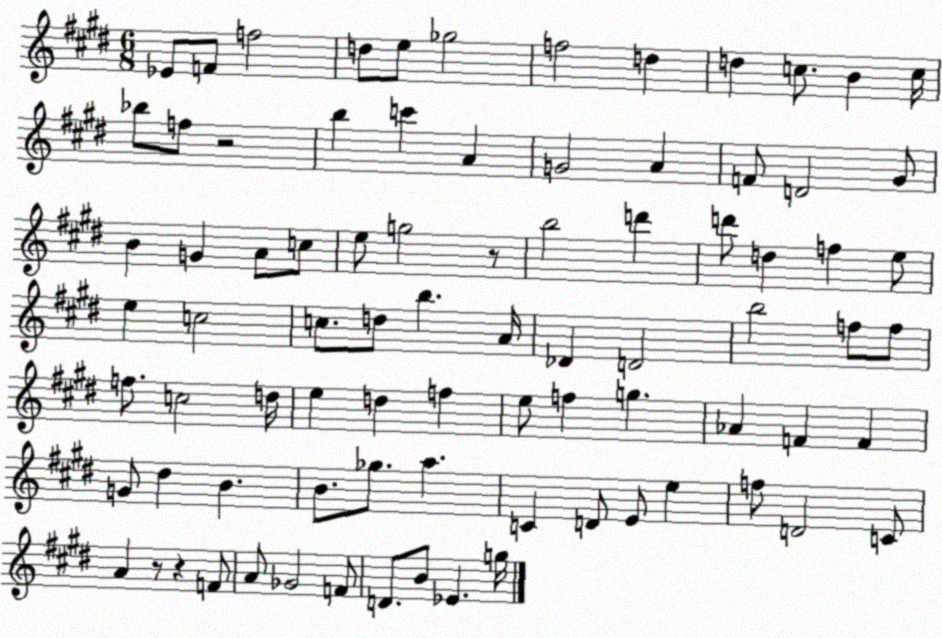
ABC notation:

X:1
T:
M:6/8
L:1/8
K:E
_E =F =f4 | =d e _g4 | =f4 =d2 | =d2 =c3/2 B2 =c/2 |
_b =f z4 | b2 =c'2 A2 | =G4 A2 | =F =D4 G |
B2 =G2 A =c | e =g4 z | b4 =d'2 | =d' =d2 =f2 e |
e2 =c4 | =c3/2 =d b3 A/2 | _D2 =D4 | b4 =f =f |
=f3/2 =c4 =d/2 | e2 =d2 =f2 | e =f2 =g3 | _A2 =F2 =F2 |
=G d2 B3 | B3/2 _g3/2 a3 | =C2 =D E e2 | =f =D4 =C |
A2 z z2 =F | A _G4 =F | =D3/2 B _E3 =g/2 |]